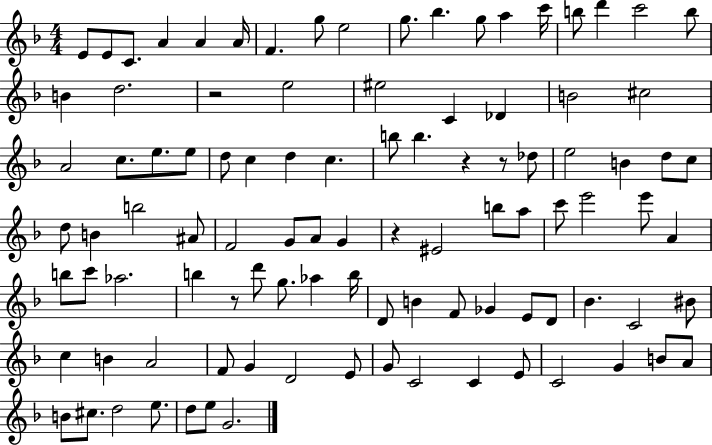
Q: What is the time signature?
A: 4/4